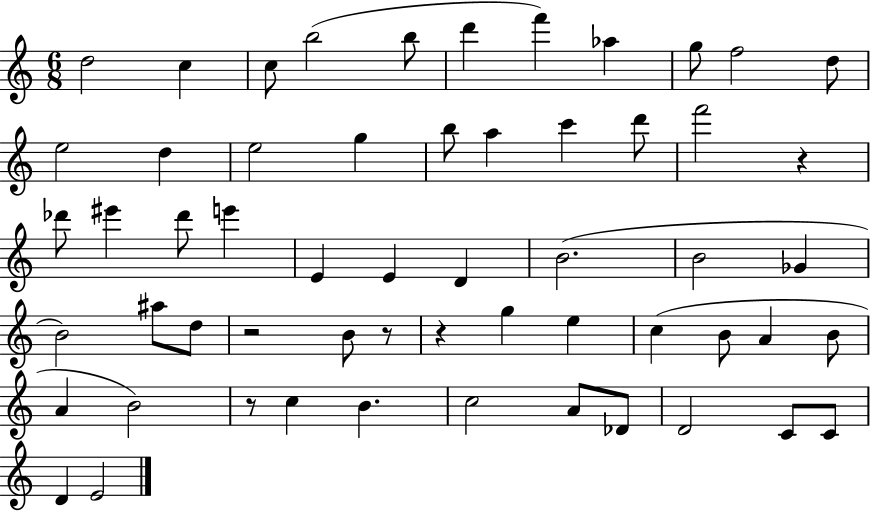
D5/h C5/q C5/e B5/h B5/e D6/q F6/q Ab5/q G5/e F5/h D5/e E5/h D5/q E5/h G5/q B5/e A5/q C6/q D6/e F6/h R/q Db6/e E#6/q Db6/e E6/q E4/q E4/q D4/q B4/h. B4/h Gb4/q B4/h A#5/e D5/e R/h B4/e R/e R/q G5/q E5/q C5/q B4/e A4/q B4/e A4/q B4/h R/e C5/q B4/q. C5/h A4/e Db4/e D4/h C4/e C4/e D4/q E4/h